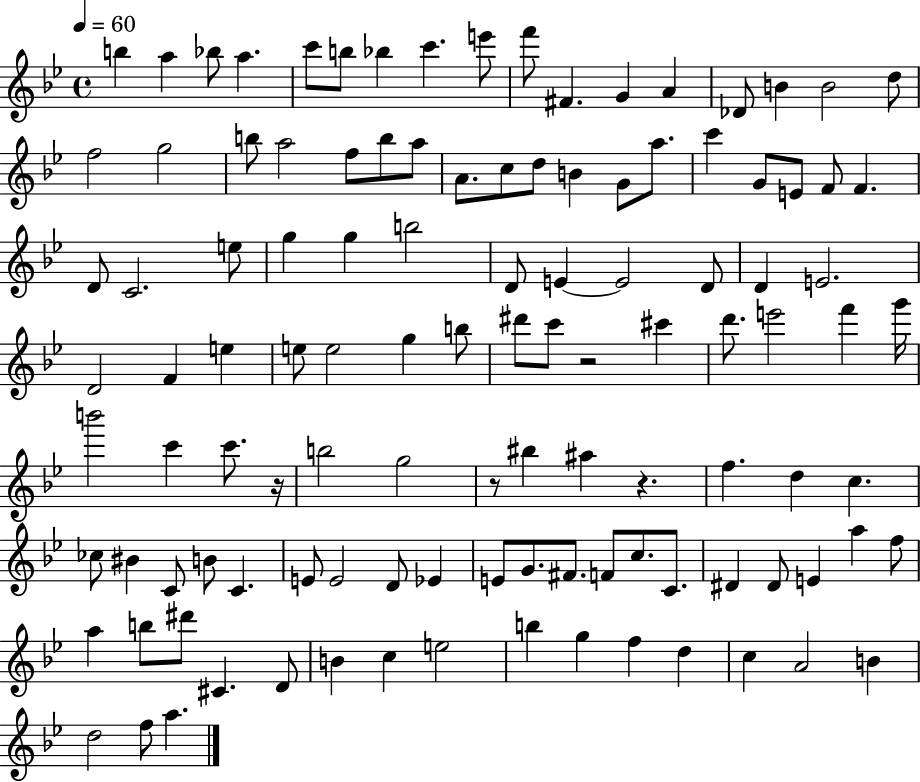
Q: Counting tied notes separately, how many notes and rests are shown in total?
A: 113